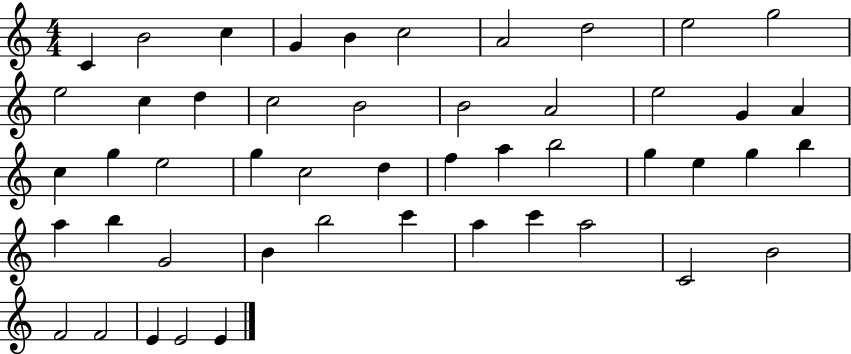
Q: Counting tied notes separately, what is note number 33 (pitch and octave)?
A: B5